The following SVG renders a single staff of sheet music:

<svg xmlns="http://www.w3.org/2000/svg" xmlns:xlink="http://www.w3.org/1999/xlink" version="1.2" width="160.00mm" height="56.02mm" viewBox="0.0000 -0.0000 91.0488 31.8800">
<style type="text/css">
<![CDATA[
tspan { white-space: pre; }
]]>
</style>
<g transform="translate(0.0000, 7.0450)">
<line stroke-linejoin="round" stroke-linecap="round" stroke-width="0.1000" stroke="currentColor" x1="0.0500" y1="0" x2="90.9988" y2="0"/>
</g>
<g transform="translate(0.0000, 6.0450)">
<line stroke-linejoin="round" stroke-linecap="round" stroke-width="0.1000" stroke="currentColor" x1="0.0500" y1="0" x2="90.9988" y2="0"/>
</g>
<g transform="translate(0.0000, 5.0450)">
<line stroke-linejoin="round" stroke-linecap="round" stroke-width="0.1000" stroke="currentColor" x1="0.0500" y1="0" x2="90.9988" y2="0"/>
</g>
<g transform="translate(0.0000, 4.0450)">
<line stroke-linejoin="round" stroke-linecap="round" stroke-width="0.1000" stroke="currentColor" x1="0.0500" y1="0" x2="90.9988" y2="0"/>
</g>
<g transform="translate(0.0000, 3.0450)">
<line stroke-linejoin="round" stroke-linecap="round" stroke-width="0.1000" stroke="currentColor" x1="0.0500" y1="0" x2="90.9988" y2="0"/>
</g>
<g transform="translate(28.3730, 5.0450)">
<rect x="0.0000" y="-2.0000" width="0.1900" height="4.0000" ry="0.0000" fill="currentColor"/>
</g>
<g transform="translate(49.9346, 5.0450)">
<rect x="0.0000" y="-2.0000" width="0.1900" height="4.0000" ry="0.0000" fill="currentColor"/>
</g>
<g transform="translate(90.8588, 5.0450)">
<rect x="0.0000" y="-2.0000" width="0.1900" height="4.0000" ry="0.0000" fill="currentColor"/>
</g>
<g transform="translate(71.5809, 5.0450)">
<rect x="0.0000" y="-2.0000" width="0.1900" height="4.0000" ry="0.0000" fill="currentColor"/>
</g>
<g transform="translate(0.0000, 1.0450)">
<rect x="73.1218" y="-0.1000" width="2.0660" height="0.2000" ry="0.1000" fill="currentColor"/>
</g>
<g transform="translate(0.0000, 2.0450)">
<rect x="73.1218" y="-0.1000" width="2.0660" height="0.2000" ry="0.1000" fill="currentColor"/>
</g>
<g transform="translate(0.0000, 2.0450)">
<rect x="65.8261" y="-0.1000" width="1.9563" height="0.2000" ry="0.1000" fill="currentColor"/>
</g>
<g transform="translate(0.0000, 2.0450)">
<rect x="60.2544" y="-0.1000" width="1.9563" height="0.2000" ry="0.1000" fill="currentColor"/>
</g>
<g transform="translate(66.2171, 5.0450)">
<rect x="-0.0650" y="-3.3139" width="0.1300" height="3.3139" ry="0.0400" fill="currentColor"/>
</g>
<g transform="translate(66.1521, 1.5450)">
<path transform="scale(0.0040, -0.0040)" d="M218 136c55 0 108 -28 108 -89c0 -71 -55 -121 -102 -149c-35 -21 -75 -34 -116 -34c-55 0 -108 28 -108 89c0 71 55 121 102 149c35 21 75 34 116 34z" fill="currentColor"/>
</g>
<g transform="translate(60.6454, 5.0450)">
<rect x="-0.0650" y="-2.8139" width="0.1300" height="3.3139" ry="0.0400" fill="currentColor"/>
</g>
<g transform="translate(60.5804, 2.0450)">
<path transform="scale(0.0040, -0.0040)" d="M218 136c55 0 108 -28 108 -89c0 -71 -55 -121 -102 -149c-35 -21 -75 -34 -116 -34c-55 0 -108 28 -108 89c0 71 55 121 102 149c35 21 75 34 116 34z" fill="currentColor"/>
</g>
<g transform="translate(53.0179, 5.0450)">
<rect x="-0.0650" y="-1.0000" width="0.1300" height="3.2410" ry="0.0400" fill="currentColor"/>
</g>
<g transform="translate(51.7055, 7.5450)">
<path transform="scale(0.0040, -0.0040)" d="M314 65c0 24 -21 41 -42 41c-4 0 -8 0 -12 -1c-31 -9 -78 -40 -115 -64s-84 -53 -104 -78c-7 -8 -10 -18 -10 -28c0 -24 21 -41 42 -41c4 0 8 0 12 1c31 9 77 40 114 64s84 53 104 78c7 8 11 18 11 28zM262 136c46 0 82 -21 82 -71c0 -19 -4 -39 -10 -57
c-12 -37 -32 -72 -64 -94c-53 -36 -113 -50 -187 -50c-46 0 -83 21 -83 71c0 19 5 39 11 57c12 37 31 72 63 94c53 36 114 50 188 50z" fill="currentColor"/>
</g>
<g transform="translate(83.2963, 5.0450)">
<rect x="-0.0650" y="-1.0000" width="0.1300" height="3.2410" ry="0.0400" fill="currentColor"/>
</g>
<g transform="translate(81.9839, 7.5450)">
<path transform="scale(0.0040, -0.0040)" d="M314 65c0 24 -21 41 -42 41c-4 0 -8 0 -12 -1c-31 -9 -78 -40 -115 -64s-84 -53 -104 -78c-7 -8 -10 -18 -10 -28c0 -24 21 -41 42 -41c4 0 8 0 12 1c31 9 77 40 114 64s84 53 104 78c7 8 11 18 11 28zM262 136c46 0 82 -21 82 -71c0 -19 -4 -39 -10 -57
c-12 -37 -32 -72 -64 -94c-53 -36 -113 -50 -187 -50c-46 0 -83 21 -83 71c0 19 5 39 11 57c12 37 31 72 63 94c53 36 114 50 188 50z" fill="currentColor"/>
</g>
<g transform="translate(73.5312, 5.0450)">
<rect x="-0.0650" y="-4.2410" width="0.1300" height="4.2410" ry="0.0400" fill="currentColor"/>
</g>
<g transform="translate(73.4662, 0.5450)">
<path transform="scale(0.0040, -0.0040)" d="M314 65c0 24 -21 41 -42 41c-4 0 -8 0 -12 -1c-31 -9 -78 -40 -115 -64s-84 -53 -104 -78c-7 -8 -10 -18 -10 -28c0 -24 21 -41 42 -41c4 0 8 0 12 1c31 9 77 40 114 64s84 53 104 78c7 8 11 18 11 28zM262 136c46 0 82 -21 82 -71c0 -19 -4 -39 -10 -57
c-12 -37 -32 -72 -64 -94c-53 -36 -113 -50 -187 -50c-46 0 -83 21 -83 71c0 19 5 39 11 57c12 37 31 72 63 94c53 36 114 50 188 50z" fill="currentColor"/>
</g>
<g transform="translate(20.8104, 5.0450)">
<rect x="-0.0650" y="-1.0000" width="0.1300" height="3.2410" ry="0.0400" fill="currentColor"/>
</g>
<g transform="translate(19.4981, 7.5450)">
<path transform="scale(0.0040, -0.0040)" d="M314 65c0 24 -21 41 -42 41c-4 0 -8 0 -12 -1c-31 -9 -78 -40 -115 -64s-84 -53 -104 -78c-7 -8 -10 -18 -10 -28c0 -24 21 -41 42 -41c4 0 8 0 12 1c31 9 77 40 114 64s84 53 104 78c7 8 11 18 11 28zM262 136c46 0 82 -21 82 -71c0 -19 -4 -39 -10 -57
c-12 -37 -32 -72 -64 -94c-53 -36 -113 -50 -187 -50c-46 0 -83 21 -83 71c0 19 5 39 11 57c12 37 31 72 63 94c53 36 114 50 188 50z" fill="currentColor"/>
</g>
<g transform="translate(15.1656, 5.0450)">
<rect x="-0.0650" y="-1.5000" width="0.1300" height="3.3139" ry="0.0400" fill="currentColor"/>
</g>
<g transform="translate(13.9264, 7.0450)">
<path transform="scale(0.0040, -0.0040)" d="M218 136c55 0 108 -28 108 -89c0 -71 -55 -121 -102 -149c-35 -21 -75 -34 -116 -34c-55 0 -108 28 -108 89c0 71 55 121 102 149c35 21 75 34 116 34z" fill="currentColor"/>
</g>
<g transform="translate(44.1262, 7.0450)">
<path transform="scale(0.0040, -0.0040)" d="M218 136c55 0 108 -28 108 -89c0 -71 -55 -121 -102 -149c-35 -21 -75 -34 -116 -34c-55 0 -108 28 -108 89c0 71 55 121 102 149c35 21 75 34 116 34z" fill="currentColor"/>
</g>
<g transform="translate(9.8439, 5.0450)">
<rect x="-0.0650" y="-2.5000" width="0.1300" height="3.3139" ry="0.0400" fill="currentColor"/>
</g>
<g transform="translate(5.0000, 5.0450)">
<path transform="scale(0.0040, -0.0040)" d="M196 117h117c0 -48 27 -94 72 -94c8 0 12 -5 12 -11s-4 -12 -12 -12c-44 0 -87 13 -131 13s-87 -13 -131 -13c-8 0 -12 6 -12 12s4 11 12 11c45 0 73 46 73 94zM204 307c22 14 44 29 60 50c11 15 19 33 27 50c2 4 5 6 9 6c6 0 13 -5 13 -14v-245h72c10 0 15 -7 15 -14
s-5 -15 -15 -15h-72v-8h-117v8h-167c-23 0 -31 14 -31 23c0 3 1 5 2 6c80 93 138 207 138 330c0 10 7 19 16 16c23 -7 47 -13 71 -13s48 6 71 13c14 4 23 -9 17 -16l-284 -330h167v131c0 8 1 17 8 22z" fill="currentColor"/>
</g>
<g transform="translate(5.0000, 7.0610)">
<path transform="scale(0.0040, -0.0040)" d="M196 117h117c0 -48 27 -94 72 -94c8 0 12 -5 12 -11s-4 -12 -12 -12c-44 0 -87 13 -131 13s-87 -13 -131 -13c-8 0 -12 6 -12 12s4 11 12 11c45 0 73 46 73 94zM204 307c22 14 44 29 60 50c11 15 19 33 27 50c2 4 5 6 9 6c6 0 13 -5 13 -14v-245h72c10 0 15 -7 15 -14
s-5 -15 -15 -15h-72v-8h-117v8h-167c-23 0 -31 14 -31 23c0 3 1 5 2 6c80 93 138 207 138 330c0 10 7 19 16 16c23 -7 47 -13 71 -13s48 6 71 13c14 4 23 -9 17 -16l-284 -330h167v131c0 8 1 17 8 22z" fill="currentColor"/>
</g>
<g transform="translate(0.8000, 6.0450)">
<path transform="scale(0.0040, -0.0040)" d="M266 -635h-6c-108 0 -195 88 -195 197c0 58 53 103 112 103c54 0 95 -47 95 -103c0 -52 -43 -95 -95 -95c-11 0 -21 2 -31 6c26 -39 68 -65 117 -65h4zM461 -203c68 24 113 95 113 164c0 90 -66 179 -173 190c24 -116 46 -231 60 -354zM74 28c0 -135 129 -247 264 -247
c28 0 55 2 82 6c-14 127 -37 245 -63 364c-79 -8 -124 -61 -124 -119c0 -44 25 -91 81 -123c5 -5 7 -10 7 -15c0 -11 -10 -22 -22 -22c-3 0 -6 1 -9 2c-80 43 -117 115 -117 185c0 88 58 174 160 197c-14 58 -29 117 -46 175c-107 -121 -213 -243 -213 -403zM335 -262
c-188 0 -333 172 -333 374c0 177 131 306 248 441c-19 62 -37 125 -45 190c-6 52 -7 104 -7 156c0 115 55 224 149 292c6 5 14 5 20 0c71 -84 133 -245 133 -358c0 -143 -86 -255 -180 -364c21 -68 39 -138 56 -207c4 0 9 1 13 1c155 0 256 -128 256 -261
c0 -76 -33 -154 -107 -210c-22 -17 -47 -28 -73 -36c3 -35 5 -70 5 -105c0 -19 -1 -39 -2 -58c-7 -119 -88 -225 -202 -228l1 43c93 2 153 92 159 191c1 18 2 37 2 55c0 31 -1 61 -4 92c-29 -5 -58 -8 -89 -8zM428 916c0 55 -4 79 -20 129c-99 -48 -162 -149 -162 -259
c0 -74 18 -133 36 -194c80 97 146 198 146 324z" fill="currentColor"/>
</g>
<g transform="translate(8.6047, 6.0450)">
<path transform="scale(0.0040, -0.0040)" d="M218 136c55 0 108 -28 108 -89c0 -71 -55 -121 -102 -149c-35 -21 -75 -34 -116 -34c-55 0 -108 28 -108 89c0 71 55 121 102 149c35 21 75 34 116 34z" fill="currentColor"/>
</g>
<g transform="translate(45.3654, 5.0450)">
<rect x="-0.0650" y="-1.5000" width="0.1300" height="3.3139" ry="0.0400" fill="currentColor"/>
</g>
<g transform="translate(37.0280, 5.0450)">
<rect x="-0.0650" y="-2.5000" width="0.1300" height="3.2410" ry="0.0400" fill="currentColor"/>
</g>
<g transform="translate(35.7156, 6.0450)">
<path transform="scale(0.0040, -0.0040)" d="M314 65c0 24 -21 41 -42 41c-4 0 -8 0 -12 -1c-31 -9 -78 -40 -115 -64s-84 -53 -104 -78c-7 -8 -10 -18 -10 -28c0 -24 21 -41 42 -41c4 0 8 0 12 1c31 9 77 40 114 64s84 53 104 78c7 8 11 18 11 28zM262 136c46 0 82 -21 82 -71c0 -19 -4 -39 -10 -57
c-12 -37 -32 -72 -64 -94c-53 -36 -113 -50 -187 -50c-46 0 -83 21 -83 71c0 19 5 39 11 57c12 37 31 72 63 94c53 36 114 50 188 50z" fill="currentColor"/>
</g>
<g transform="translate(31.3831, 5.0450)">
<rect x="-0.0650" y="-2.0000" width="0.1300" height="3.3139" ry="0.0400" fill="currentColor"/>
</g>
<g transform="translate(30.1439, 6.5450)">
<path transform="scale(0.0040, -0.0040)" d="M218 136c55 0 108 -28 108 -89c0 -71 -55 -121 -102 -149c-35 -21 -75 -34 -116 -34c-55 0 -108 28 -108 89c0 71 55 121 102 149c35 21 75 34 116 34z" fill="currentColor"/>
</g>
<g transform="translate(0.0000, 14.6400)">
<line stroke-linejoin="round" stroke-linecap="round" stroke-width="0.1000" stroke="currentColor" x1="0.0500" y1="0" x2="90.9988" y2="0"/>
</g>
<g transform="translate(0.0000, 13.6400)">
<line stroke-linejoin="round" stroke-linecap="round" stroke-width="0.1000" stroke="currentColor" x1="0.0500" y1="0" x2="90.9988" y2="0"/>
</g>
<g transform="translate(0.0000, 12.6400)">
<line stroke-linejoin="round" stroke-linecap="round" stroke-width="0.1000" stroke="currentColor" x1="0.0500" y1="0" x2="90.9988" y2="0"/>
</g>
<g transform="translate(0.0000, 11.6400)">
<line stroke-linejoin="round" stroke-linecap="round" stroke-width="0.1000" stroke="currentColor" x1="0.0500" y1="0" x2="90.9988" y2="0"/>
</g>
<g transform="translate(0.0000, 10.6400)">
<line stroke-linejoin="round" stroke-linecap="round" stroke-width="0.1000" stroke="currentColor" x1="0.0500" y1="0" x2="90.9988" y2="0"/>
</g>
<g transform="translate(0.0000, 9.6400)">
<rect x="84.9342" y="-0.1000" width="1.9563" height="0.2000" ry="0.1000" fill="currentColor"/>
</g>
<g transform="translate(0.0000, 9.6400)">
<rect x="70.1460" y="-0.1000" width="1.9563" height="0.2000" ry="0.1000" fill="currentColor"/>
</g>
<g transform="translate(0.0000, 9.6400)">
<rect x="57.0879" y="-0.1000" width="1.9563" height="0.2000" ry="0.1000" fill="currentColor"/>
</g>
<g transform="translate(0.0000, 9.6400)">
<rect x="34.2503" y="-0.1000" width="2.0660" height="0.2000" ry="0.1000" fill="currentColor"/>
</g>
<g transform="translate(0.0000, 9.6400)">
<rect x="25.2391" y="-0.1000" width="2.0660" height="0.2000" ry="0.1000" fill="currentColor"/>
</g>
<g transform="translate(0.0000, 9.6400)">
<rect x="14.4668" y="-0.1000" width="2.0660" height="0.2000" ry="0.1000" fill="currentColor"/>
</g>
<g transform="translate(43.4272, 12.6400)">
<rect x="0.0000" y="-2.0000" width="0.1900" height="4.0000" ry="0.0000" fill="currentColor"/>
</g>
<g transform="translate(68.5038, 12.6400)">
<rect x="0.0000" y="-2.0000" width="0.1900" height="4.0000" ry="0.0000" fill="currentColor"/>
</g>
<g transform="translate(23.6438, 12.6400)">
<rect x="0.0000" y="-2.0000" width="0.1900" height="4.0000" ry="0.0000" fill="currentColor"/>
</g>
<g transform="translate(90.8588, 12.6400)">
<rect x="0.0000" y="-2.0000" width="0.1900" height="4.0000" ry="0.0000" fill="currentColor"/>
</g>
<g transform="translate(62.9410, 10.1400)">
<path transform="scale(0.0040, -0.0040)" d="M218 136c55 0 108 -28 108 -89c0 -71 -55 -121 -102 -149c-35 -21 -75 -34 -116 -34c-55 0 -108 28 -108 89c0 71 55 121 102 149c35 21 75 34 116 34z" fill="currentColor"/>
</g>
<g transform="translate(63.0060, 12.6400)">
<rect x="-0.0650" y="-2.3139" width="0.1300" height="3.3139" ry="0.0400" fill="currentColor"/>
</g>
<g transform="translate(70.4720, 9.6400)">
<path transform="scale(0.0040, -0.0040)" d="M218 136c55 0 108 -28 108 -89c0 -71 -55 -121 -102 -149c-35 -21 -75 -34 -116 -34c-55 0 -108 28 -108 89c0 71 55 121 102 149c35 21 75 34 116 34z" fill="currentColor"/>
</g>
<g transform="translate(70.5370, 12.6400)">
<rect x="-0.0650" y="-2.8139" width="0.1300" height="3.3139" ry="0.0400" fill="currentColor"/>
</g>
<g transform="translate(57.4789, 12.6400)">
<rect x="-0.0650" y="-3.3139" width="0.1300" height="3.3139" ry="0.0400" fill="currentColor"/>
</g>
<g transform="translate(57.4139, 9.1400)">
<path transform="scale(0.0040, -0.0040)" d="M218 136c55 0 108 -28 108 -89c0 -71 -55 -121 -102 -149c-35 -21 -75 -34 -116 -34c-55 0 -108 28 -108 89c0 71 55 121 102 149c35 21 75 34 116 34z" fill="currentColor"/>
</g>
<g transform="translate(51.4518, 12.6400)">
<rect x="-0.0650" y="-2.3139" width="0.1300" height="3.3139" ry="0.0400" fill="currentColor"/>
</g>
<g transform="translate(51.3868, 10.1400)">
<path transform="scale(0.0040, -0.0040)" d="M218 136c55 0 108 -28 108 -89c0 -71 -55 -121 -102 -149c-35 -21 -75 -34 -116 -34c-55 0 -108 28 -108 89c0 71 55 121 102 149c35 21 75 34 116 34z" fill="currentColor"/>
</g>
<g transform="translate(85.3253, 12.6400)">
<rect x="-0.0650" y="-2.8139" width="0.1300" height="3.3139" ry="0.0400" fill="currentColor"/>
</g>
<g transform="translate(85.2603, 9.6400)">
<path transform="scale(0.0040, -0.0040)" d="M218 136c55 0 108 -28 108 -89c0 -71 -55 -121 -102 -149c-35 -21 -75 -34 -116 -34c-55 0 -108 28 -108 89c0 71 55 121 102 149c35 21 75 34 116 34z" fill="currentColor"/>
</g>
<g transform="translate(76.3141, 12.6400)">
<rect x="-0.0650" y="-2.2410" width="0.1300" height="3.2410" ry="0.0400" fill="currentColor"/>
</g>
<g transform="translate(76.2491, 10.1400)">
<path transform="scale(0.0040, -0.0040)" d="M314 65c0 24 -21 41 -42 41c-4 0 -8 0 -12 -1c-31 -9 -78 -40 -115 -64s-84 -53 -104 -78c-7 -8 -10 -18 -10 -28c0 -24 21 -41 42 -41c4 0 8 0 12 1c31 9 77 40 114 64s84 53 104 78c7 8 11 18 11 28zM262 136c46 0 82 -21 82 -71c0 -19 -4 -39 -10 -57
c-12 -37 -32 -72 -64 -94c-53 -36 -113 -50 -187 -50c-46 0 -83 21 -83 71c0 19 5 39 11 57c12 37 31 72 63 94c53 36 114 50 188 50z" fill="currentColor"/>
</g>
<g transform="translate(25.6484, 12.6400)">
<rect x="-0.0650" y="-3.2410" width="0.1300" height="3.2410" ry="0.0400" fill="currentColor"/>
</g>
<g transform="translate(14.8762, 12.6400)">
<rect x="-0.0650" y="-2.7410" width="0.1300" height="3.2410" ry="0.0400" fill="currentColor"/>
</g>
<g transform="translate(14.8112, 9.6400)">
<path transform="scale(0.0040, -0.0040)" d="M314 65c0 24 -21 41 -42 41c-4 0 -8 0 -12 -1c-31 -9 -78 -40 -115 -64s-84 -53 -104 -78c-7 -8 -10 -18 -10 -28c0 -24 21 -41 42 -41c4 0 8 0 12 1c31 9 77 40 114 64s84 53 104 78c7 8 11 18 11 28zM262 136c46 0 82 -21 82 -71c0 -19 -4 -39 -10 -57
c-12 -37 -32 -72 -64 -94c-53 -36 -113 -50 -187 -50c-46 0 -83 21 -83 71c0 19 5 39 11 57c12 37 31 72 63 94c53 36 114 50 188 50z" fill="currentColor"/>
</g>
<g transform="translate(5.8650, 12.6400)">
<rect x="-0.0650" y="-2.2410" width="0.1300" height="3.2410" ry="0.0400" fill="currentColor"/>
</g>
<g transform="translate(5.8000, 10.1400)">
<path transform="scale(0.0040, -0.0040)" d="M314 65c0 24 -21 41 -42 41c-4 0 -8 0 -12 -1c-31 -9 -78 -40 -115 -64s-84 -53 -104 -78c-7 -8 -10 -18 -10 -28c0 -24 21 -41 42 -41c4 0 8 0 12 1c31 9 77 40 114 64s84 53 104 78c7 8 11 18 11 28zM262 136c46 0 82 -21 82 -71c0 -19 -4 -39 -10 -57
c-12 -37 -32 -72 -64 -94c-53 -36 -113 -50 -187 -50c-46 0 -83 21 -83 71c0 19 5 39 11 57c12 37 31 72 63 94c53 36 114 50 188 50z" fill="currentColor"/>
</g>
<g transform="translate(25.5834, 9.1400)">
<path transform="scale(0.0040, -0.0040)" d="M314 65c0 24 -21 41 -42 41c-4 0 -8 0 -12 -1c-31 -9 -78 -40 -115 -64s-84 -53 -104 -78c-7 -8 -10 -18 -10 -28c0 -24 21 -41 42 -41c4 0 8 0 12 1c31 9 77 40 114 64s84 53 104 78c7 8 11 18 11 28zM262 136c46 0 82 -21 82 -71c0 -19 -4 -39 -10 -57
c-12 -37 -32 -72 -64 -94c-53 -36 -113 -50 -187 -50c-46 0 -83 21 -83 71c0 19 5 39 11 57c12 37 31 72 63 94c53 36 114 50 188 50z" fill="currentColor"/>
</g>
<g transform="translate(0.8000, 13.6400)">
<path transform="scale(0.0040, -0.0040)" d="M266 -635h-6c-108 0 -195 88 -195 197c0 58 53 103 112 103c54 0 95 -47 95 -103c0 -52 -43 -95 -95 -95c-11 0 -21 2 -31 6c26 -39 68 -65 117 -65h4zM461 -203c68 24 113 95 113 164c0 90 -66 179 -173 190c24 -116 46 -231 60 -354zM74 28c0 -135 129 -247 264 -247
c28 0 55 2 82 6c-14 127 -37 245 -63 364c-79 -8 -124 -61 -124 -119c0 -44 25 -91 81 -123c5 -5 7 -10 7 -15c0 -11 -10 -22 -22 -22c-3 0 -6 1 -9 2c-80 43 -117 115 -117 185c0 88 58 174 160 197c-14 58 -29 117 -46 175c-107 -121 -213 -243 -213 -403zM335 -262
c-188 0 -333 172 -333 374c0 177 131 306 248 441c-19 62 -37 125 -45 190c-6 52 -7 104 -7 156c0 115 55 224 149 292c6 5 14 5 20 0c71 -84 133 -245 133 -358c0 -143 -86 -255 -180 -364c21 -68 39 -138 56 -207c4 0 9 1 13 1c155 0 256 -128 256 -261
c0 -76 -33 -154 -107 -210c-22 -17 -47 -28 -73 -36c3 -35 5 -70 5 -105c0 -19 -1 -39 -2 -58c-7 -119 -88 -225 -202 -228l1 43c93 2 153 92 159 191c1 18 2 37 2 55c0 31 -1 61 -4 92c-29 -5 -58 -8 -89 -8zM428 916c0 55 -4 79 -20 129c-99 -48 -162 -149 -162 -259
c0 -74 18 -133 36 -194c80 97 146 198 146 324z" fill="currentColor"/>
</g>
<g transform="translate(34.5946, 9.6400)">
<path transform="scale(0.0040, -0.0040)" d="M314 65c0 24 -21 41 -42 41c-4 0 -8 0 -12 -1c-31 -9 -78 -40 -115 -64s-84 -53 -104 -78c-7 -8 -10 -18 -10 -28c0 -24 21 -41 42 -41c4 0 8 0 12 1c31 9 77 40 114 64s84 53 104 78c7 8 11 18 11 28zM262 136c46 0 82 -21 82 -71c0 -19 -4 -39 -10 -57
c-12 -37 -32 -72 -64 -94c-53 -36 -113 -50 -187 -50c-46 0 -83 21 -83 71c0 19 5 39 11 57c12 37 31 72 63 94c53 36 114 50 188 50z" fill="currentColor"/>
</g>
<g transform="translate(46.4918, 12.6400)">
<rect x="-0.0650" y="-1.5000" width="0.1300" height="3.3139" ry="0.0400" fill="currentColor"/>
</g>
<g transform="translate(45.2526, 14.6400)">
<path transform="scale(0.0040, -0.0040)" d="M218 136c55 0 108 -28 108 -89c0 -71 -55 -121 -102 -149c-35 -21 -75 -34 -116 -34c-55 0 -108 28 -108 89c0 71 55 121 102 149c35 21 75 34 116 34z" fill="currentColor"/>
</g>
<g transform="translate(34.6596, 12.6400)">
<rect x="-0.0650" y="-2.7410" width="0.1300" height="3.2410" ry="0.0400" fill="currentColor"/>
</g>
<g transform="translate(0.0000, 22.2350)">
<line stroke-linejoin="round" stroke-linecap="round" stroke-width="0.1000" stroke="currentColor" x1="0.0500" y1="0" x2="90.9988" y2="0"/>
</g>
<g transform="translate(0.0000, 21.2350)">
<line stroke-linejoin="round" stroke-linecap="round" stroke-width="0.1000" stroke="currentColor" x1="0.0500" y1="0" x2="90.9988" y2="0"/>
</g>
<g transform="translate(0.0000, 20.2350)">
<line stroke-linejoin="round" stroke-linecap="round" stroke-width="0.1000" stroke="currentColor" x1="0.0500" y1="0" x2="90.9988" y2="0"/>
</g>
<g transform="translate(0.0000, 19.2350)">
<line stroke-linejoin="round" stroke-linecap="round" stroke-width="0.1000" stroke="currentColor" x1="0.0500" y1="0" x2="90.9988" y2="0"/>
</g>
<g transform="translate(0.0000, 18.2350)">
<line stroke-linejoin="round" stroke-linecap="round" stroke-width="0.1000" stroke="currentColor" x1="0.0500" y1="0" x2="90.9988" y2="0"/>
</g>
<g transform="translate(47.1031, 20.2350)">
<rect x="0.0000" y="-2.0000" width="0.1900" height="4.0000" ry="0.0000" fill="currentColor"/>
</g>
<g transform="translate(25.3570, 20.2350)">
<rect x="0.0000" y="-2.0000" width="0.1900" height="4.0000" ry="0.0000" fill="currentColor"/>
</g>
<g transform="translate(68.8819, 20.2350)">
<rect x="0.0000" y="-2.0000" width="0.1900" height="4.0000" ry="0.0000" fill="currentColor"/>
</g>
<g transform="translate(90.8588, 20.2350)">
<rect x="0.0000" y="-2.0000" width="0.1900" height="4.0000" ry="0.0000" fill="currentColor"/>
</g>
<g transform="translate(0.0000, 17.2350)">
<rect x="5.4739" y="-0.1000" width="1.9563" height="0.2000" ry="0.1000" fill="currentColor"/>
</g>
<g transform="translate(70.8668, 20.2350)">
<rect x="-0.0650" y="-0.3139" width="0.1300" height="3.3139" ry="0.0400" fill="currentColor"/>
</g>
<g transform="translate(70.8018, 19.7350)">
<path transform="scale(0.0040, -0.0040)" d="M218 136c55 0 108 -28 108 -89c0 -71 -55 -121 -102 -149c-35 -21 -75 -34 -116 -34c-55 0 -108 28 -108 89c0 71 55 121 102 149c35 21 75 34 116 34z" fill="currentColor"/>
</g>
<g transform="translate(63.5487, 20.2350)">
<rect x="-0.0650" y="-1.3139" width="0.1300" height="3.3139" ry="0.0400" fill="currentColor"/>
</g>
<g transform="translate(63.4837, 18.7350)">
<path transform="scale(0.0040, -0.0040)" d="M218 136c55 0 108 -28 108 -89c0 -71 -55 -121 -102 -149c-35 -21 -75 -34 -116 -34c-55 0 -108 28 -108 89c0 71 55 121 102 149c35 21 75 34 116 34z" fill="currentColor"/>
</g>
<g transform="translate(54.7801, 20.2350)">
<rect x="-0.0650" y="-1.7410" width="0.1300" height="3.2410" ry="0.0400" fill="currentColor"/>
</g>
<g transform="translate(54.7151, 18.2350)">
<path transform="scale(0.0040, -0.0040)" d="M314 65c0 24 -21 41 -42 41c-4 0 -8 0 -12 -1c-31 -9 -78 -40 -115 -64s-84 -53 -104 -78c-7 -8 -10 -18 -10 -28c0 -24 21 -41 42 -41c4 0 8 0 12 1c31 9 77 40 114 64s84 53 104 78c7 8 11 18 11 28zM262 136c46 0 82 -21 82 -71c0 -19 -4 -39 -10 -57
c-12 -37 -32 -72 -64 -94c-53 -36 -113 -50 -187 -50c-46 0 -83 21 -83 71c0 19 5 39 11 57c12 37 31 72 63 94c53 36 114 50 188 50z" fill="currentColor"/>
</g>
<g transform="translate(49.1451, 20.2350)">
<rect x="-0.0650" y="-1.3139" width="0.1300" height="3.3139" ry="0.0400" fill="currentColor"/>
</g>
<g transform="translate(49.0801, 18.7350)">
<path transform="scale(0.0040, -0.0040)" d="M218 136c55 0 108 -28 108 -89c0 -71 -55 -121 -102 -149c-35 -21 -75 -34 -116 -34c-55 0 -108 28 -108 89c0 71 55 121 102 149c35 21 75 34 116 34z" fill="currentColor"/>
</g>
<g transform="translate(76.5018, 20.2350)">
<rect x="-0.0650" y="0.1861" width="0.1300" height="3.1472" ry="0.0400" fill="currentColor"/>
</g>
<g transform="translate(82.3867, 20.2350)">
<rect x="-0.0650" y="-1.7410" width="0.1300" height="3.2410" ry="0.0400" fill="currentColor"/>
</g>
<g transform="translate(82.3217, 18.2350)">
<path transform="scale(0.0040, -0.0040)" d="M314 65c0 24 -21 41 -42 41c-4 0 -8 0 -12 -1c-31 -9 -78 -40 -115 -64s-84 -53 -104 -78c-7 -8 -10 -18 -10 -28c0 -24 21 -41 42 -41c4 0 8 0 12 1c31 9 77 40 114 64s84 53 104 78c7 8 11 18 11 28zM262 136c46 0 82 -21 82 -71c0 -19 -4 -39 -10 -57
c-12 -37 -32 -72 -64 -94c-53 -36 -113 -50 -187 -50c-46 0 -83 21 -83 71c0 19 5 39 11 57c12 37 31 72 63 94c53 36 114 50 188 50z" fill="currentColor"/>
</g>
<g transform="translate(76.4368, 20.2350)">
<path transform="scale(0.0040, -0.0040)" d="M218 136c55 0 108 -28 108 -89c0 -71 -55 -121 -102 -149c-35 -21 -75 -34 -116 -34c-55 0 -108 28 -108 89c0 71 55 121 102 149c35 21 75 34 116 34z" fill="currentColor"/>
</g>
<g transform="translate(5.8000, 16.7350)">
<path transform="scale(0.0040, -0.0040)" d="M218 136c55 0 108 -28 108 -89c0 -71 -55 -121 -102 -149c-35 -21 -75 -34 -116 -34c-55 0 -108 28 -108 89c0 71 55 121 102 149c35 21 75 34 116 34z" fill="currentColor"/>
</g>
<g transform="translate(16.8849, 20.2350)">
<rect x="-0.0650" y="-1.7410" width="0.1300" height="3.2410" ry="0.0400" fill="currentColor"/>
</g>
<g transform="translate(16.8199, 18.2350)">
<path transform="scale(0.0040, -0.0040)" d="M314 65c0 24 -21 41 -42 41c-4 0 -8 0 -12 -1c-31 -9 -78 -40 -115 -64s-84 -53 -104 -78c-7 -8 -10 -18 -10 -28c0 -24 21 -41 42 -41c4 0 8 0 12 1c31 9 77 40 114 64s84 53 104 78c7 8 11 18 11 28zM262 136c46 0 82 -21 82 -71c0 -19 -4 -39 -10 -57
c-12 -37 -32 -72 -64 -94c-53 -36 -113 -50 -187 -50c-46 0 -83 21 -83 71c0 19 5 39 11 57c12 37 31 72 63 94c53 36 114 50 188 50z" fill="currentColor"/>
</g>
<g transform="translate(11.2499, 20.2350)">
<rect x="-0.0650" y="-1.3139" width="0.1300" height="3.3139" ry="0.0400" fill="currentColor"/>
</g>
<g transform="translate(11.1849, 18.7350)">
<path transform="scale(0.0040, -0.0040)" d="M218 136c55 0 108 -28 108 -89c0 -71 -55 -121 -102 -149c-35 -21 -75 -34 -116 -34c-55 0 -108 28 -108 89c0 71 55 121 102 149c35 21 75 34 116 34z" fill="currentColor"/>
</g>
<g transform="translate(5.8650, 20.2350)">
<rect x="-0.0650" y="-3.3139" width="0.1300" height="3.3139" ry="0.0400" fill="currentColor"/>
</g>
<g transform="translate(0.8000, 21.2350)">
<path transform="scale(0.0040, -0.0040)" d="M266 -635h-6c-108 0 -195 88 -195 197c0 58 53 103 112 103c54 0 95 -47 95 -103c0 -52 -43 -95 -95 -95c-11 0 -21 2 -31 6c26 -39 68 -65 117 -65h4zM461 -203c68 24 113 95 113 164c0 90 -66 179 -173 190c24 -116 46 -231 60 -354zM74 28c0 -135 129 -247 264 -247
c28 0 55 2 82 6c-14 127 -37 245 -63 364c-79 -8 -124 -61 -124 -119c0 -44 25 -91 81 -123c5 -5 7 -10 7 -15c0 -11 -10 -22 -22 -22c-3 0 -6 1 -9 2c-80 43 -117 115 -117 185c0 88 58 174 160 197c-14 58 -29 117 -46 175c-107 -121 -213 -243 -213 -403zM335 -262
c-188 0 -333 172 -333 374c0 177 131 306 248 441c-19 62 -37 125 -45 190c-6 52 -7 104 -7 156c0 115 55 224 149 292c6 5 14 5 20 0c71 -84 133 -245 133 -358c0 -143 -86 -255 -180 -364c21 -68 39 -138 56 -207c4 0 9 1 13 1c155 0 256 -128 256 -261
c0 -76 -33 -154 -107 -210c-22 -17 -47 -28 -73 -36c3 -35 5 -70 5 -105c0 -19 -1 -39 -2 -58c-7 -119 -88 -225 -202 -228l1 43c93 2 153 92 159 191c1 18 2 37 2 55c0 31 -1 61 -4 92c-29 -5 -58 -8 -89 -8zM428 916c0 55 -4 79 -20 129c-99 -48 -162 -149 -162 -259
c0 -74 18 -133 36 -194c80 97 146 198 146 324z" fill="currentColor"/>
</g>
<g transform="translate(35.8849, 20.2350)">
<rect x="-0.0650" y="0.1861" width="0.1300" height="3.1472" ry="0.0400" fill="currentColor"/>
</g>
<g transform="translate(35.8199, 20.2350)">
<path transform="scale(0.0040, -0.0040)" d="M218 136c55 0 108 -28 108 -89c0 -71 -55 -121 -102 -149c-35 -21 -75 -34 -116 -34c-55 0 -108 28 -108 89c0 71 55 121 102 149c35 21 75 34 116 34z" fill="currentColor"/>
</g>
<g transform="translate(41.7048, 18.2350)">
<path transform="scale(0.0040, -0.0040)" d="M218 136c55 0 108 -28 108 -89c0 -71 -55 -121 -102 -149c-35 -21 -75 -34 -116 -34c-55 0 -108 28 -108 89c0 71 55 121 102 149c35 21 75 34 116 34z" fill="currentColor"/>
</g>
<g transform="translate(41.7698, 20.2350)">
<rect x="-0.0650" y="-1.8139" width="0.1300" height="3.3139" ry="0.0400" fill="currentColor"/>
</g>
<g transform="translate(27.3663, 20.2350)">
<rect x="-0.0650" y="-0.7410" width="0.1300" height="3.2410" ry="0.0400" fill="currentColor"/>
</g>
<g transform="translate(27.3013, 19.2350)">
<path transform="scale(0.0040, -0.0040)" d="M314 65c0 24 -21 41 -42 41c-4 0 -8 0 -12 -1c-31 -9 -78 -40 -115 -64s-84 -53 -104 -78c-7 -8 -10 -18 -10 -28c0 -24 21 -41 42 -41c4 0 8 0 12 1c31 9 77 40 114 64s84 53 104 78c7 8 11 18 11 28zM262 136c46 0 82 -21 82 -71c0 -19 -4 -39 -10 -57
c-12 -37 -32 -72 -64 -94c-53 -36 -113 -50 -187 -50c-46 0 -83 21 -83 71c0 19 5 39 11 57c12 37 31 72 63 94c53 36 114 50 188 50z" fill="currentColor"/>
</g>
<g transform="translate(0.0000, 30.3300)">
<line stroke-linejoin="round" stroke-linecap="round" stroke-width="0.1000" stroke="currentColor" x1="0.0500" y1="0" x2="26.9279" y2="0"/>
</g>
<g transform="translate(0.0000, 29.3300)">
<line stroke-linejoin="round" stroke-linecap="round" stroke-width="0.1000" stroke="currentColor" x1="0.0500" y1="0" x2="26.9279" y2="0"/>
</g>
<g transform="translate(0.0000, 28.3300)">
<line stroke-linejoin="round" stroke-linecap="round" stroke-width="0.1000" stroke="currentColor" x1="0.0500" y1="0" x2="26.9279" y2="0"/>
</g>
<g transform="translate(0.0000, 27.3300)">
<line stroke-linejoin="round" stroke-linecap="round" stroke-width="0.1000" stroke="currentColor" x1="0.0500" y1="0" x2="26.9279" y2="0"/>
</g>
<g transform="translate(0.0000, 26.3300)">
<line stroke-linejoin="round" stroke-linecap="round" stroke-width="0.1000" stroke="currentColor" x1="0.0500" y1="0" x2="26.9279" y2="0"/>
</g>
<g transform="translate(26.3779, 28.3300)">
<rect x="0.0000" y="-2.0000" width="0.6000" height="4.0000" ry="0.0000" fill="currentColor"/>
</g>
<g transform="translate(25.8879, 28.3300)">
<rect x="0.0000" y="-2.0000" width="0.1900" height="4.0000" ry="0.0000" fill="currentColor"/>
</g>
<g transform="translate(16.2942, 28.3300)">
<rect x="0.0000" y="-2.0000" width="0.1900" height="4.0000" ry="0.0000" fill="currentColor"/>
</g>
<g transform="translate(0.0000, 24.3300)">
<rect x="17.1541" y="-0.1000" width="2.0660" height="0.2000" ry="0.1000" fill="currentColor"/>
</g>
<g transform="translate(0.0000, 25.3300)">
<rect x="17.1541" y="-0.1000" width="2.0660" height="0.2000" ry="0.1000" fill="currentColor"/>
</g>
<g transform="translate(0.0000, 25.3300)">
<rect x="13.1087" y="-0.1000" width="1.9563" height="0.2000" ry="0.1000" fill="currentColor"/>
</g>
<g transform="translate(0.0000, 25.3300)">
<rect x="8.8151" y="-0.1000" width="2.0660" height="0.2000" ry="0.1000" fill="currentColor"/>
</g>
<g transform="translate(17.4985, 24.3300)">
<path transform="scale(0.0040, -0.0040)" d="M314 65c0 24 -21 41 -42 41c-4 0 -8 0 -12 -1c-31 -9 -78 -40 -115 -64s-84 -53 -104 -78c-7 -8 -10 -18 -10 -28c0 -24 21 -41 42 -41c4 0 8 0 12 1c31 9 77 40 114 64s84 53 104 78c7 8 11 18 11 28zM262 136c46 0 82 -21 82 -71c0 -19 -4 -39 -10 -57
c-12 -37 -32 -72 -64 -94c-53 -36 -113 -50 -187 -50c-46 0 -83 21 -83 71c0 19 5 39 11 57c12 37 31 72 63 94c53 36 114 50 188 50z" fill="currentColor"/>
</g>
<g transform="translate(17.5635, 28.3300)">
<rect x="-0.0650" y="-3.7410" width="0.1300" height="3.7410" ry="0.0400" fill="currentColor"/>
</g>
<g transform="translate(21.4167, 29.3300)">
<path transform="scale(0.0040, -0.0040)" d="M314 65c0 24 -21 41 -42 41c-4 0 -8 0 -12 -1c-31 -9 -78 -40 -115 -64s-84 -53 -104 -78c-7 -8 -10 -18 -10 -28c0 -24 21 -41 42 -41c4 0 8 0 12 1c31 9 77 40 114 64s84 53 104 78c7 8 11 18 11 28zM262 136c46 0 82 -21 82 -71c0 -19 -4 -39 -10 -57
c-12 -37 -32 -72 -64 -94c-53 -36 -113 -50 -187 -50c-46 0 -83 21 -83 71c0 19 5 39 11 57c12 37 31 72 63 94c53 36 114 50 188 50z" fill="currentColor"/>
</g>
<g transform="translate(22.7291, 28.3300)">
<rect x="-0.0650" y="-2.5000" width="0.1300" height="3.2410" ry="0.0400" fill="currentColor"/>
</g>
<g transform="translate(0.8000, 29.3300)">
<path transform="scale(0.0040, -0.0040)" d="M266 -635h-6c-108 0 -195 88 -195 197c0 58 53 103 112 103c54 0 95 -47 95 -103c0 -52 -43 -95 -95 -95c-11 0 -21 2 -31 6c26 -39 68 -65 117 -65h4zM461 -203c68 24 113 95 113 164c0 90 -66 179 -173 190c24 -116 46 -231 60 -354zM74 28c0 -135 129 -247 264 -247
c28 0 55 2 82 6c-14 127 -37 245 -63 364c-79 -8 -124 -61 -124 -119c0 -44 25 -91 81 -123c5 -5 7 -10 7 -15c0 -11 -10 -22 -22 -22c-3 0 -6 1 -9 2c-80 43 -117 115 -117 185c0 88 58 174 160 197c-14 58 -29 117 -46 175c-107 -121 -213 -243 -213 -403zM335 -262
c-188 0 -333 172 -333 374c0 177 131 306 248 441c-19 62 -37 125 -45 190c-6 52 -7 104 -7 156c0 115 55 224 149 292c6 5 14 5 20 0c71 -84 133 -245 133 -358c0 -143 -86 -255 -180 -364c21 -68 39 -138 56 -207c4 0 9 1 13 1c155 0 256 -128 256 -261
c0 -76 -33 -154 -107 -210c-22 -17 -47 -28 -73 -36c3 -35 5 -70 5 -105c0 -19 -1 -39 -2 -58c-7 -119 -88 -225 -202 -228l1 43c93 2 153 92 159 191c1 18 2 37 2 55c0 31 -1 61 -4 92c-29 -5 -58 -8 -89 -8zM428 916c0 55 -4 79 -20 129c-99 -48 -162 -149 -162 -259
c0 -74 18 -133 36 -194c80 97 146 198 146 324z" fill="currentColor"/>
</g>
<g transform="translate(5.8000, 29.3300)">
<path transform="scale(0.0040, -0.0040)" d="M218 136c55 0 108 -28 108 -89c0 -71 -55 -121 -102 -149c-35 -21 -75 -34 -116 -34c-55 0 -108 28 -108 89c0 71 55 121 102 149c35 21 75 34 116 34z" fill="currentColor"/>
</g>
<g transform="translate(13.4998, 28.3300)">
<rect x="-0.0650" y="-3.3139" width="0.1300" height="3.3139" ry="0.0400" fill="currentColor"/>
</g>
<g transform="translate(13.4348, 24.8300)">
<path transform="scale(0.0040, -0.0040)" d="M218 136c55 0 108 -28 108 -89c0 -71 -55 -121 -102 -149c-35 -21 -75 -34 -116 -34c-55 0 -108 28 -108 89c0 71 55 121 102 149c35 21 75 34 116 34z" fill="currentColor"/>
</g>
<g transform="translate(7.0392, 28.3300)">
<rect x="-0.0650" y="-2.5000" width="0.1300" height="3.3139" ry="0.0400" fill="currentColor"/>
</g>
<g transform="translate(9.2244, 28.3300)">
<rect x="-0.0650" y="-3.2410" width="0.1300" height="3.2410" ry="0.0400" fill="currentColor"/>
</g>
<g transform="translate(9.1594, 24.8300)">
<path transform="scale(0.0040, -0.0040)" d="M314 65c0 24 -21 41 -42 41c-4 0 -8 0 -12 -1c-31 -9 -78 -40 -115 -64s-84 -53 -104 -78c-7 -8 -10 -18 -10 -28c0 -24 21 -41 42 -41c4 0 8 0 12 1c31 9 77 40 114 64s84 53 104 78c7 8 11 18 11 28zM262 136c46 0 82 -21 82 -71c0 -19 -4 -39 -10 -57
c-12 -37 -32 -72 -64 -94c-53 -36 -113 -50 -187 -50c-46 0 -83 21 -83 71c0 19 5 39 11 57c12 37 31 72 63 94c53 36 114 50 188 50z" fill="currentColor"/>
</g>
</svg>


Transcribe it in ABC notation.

X:1
T:
M:4/4
L:1/8
K:C
G2 E2 D4 | F2 G4 E2 | D4 a2 b2 | d'4 D4 |
g4 a4 | b4 a4 | E2 g2 b2 g2 | a2 g4 a2 |
b2 e2 f4 | d4 B2 f2 | e2 f4 e2 | c2 B2 f4 |
G2 b4 b2 | c'4 G4 |]